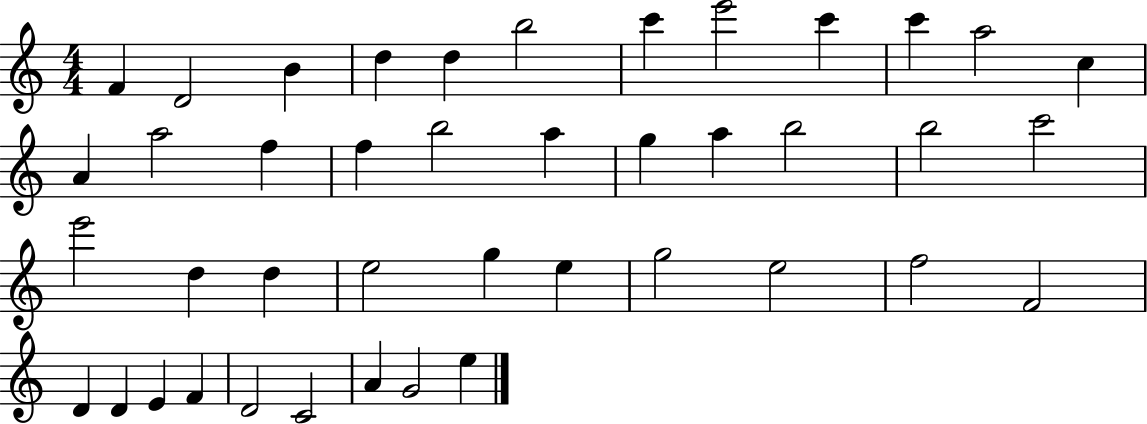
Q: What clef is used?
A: treble